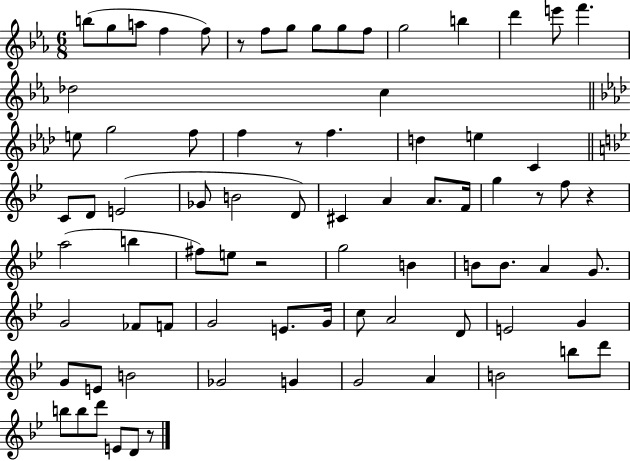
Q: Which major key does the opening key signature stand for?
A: Eb major